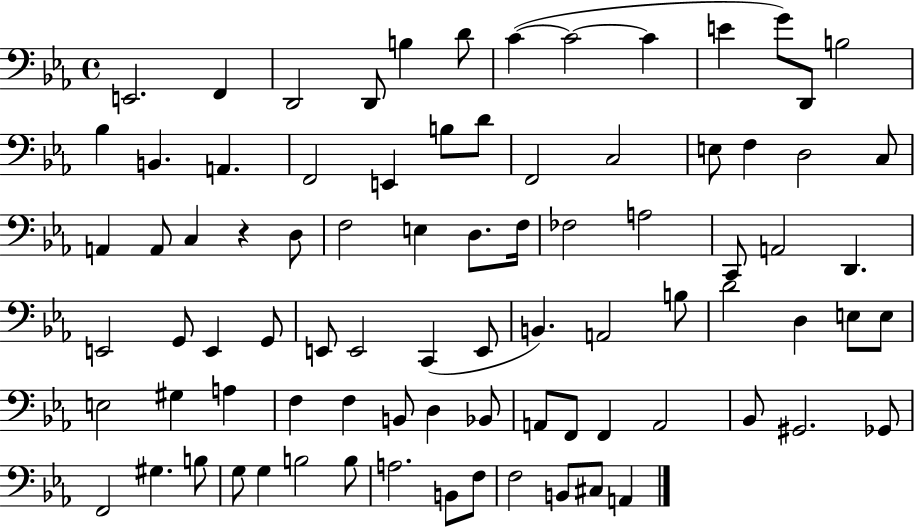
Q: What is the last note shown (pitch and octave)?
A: A2